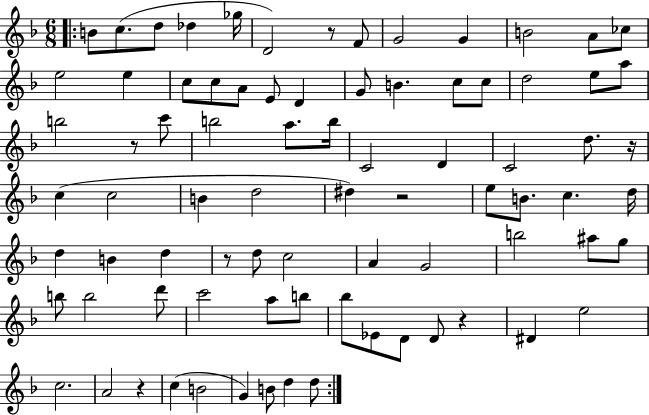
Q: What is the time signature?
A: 6/8